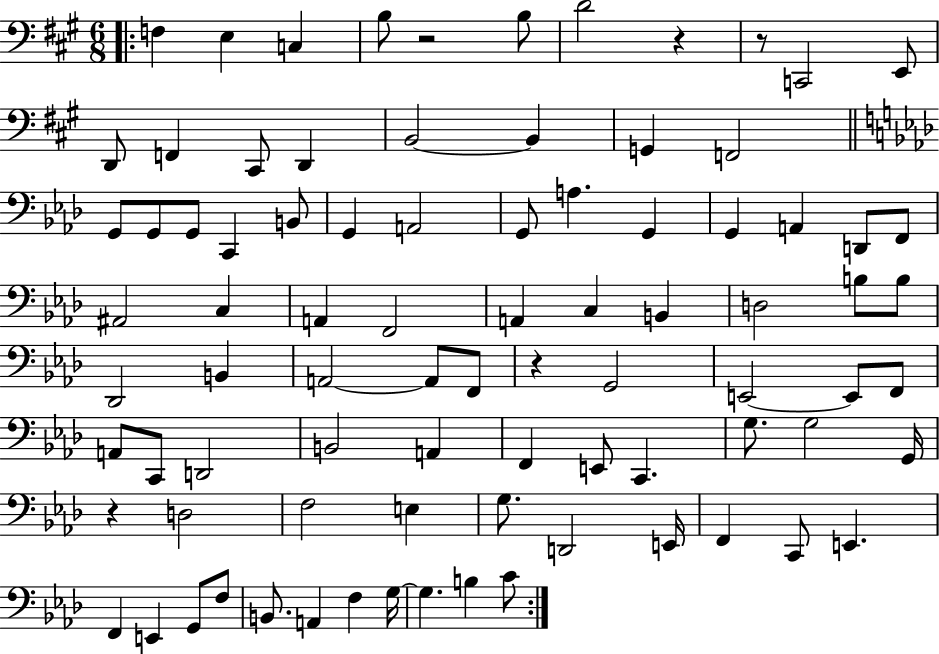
{
  \clef bass
  \numericTimeSignature
  \time 6/8
  \key a \major
  \repeat volta 2 { \bar ".|:" f4 e4 c4 | b8 r2 b8 | d'2 r4 | r8 c,2 e,8 | \break d,8 f,4 cis,8 d,4 | b,2~ b,4 | g,4 f,2 | \bar "||" \break \key f \minor g,8 g,8 g,8 c,4 b,8 | g,4 a,2 | g,8 a4. g,4 | g,4 a,4 d,8 f,8 | \break ais,2 c4 | a,4 f,2 | a,4 c4 b,4 | d2 b8 b8 | \break des,2 b,4 | a,2~ a,8 f,8 | r4 g,2 | e,2~ e,8 f,8 | \break a,8 c,8 d,2 | b,2 a,4 | f,4 e,8 c,4. | g8. g2 g,16 | \break r4 d2 | f2 e4 | g8. d,2 e,16 | f,4 c,8 e,4. | \break f,4 e,4 g,8 f8 | b,8. a,4 f4 g16~ | g4. b4 c'8 | }
}